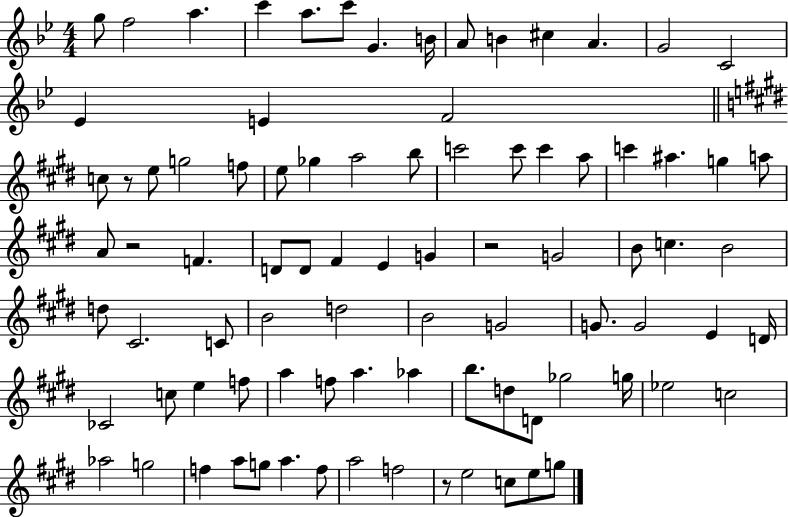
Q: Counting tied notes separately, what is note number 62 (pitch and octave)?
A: A5